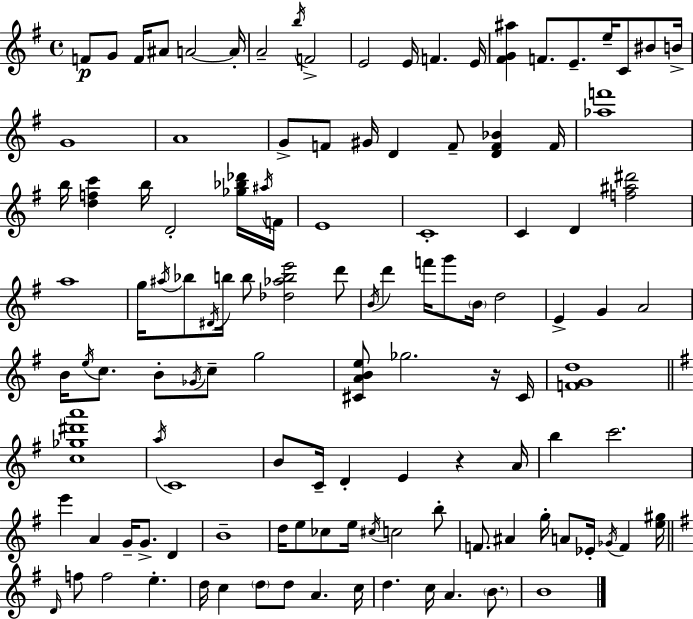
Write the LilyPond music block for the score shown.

{
  \clef treble
  \time 4/4
  \defaultTimeSignature
  \key g \major
  f'8\p g'8 f'16 ais'8 a'2~ a'16-. | a'2-- \acciaccatura { b''16 } f'2-> | e'2 e'16 f'4. e'16 | <fis' g' ais''>4 f'8. e'8.-- e''16-- c'8 bis'8 b'16-> | \break g'1 | a'1 | g'8-> f'8 gis'16 d'4 f'8-- <d' f' bes'>4 f'16 | <aes'' f'''>1 | \break b''16 <d'' f'' c'''>4 b''16 d'2-. <ges'' bes'' des'''>16 \acciaccatura { ais''16 } f'16 | e'1 | c'1-. | c'4 d'4 <f'' ais'' dis'''>2 | \break a''1 | g''16 \acciaccatura { ais''16 } bes''8 \acciaccatura { dis'16 } b''16 b''8 <des'' aes'' b'' e'''>2 d'''8 | \acciaccatura { b'16 } d'''4 f'''16 g'''8 \parenthesize b'16 d''2 | e'4-> g'4 a'2 | \break b'16 \acciaccatura { e''16 } c''8. b'8-. \acciaccatura { ges'16 } c''8-- g''2 | <cis' a' b' e''>8 ges''2. r16 cis'16 | <f' g' d''>1 | \bar "||" \break \key e \minor <c'' ges'' dis''' a'''>1 | \acciaccatura { a''16 } c'1 | b'8 c'16-- d'4-. e'4 r4 a'16 | b''4 c'''2. | \break e'''4 a'4 g'16-- g'8.-> d'4 | b'1-- | d''16 e''8 ces''8 e''16 \acciaccatura { cis''16 } c''2 b''8-. | f'8. ais'4 g''16-. a'8 ees'16-. \acciaccatura { ges'16 } f'4 <e'' gis''>16 | \break \bar "||" \break \key g \major \grace { d'16 } f''8 f''2 e''4.-. | d''16 c''4 \parenthesize d''8 d''8 a'4. c''16 | d''4. c''16 a'4. \parenthesize b'8. | b'1 | \break \bar "|."
}